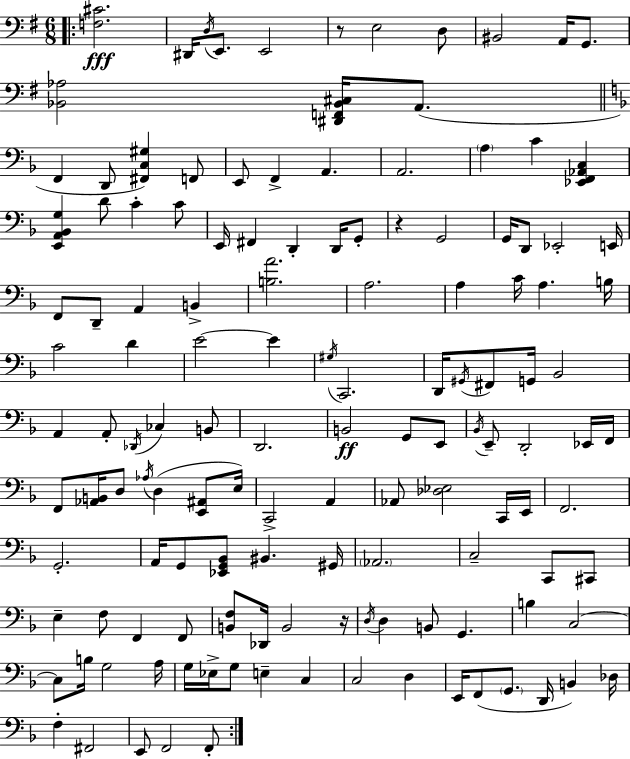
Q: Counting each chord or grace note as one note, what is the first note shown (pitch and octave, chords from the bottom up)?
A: [F3,C#4]